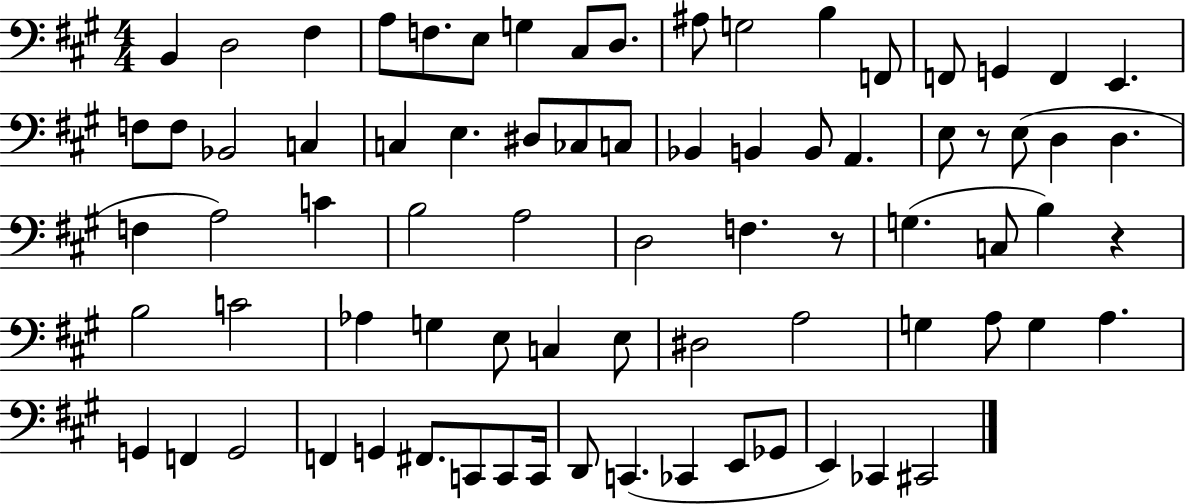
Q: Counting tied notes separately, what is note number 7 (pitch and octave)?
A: G3